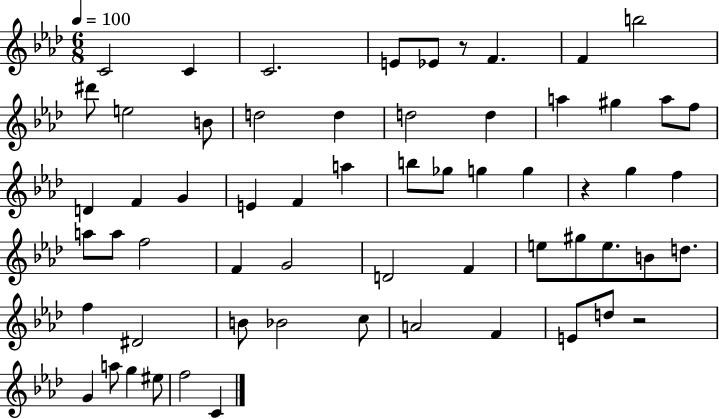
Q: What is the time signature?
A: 6/8